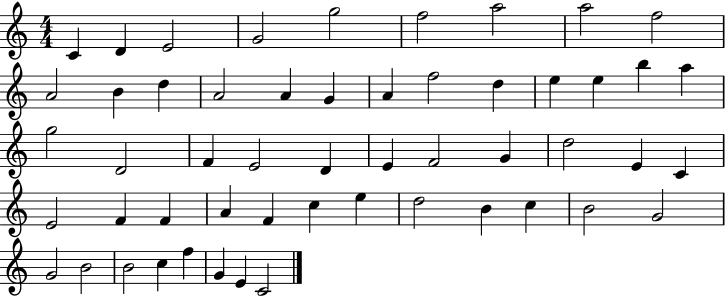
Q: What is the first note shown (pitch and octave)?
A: C4